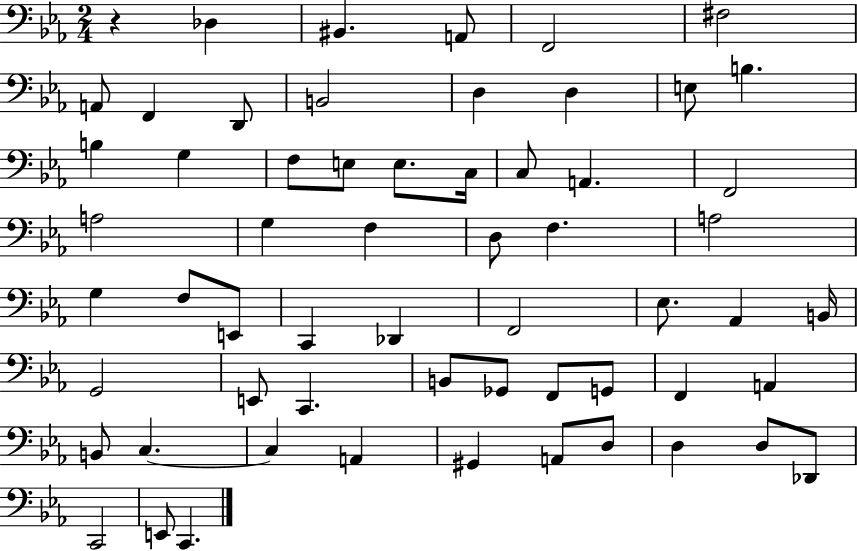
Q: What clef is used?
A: bass